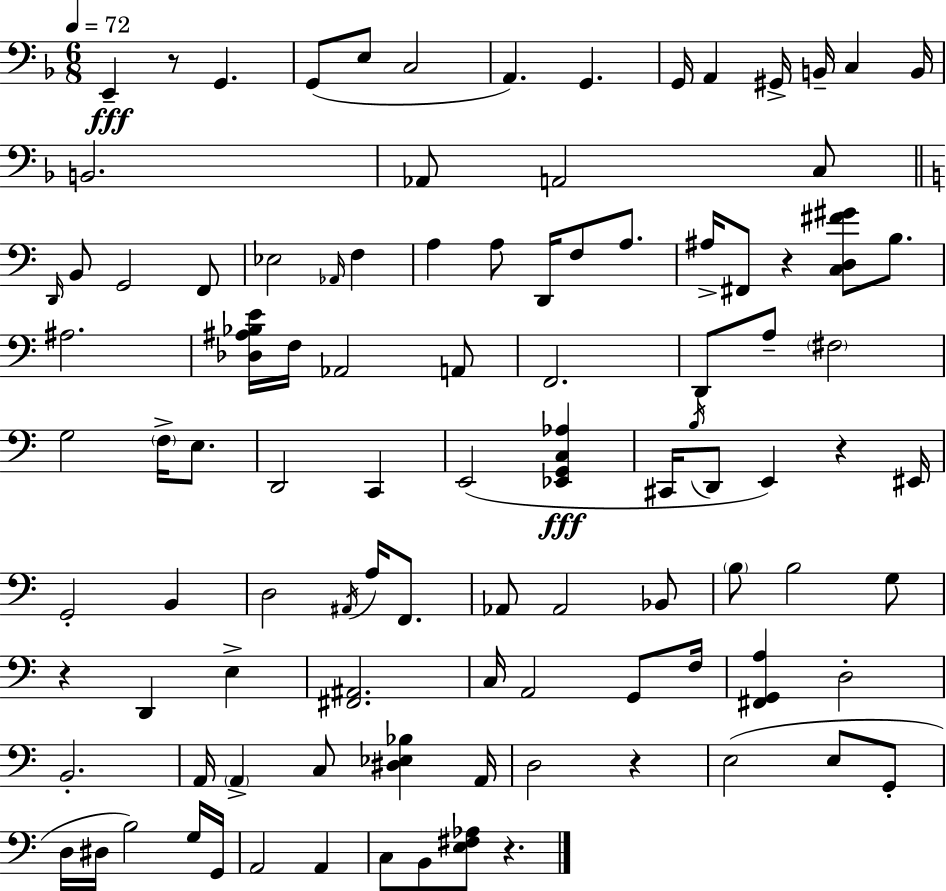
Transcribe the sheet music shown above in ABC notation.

X:1
T:
M:6/8
L:1/8
Q:1/4=72
K:Dm clef=bass
!fff!!tenuto!E,,2 z G,,3 | (G,, E, C,4 | A,,3) G,,3 | G,,/2 A,,2 !accent!^G,,/2 !tenuto!=B,,/2 C,2 =B,,/2 |
=B,,6 | _A,, =A,,4 C, ||
K:Am clef=bass
{D,,/2} B,, G,,4 F,, | _E,4 {_A,,/2} F,2 | A,2 A, D,,/2 F, A,3/2 | !accent!^A,/2 ^F,, z2 [C,D,^F^G] B,3/2 |
^A,6 | [_D,^A,_B,E]/2 F,/2 _A,,4 =A,, | F,,6 | D,, !tenuto!A, ^F,4 |
G,4 !accent!F,/2 E,3/2 | D,,4 C,,2 | (E,,4 !fff![_E,,G,,C,_A,]2 | ^C,,/2 {/B,/2} D,, E,,2) z2 ^E,,/2 |
.G,,4 B,,2 | D,4 {/^A,,/2} =A,/2 F,,3/2 | _A,, _A,,4 _B,, | B, B,4 G, |
z2 D,,2 !accent!E,2 | [^F,,^A,,]6 | C,/2 A,,4 G,, F,/2 | [^F,,G,,A,]2 .D,4 |
.B,,6 | A,,/2 !accent!A,,2 C, [^D,_E,_B,]2 A,,/2 | D,4 z2 | (E,4 E, .G,, |
D,/2 ^D,/2 B,4) G,/2 G,,/2 | A,,4 A,,2 | C, B,, [E,^F,_A,] z3 |]